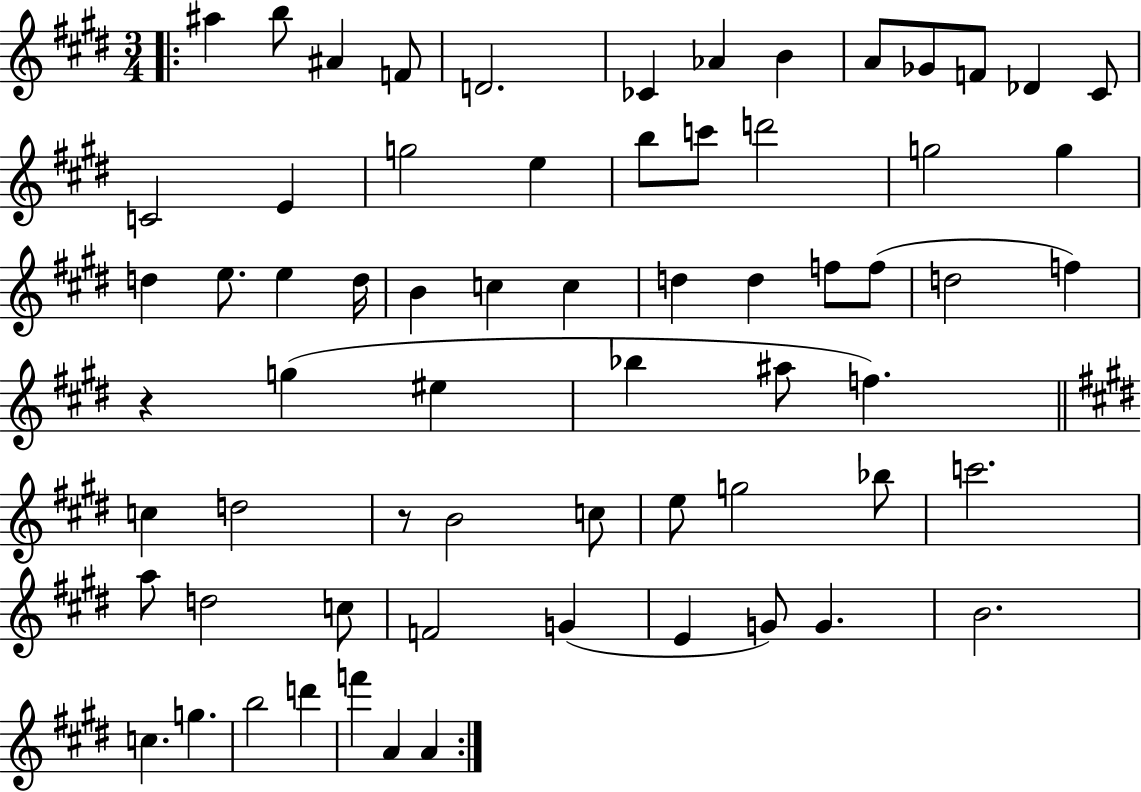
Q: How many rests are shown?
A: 2